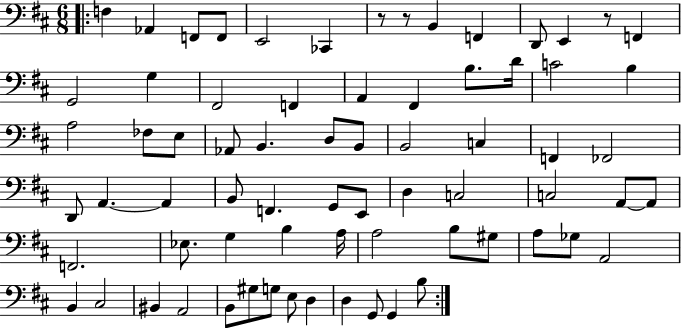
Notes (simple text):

F3/q Ab2/q F2/e F2/e E2/h Cb2/q R/e R/e B2/q F2/q D2/e E2/q R/e F2/q G2/h G3/q F#2/h F2/q A2/q F#2/q B3/e. D4/s C4/h B3/q A3/h Fb3/e E3/e Ab2/e B2/q. D3/e B2/e B2/h C3/q F2/q Fb2/h D2/e A2/q. A2/q B2/e F2/q. G2/e E2/e D3/q C3/h C3/h A2/e A2/e F2/h. Eb3/e. G3/q B3/q A3/s A3/h B3/e G#3/e A3/e Gb3/e A2/h B2/q C#3/h B#2/q A2/h B2/e G#3/e G3/e E3/e D3/q D3/q G2/e G2/q B3/e